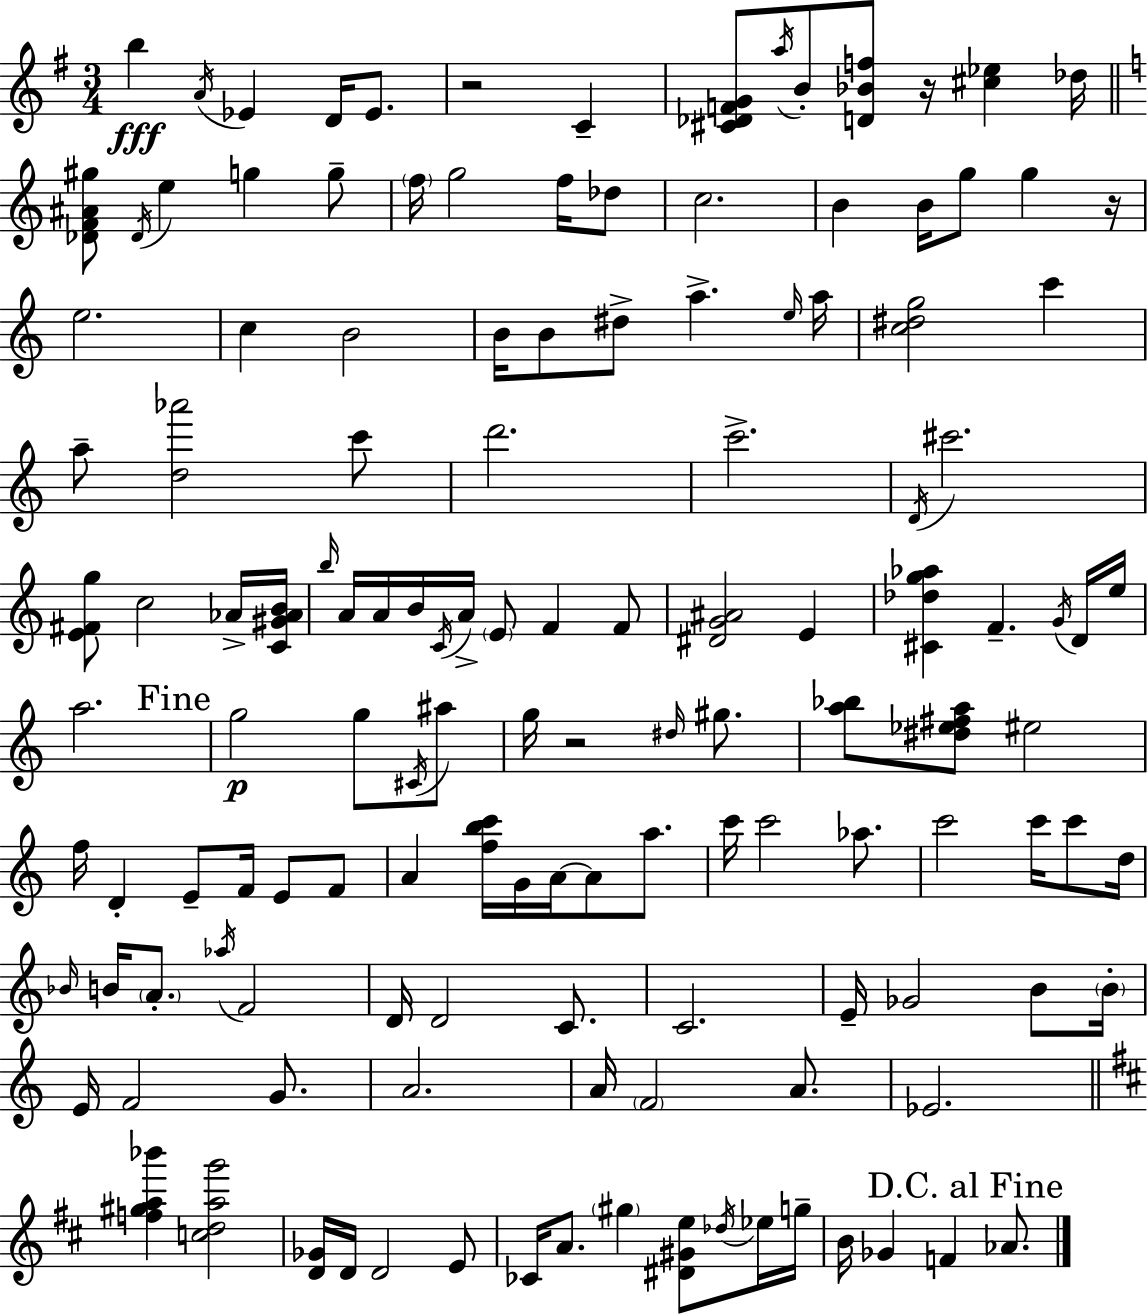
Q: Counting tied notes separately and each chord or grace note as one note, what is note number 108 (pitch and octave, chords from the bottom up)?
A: E4